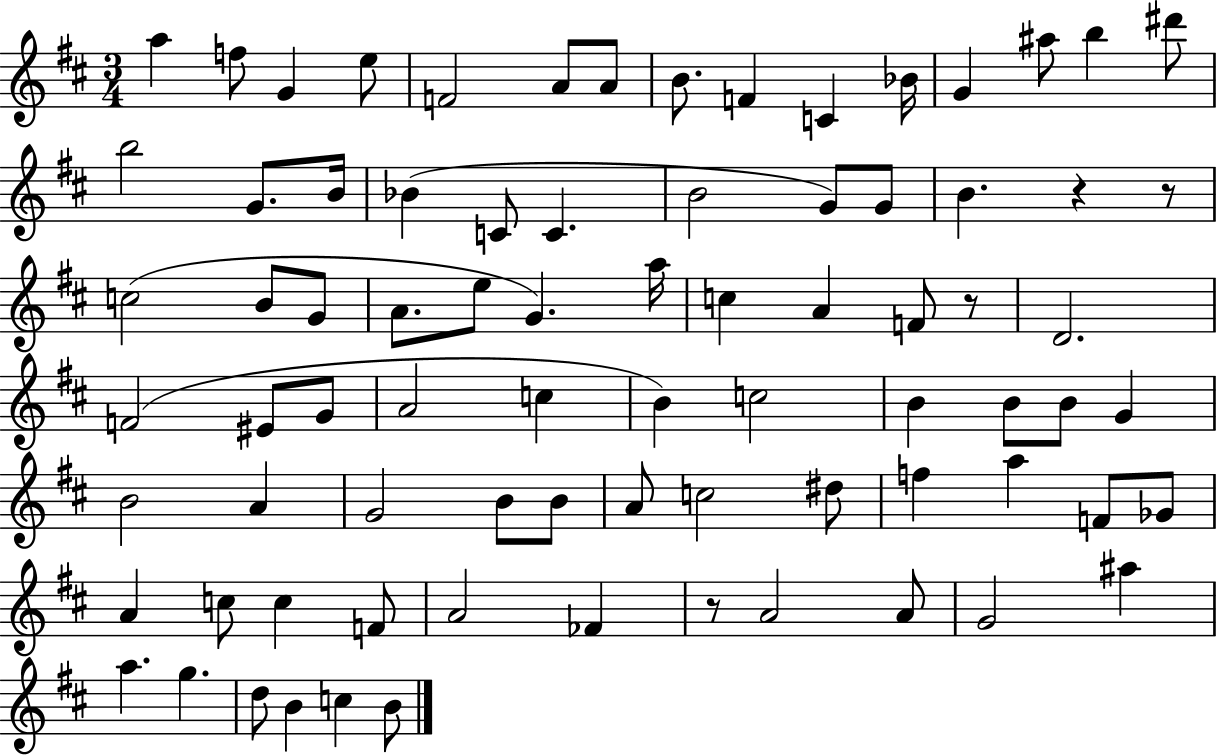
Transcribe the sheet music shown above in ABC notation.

X:1
T:
M:3/4
L:1/8
K:D
a2 =f G2 e | =F4 A A | B3/2 =F2 =C2 _B/2 | G2 ^a b2 ^d' |
b4 G3/2 B/2 | (_B2 =C =C3 | B4 G) G | B3 z2 z |
(=c4 B G | A3/2 e G3) a/2 | =c2 A2 =F z | D6 |
(=F4 ^E G | A4 =c2 | B2) =c4 | B2 B B G2 |
B4 A2 | G4 B B | A =c4 ^d | =f2 a2 =F _G |
A2 =c =c2 =F | A4 _F2 | z A4 A | G4 ^a2 |
a3 g3 | d B2 =c2 B |]